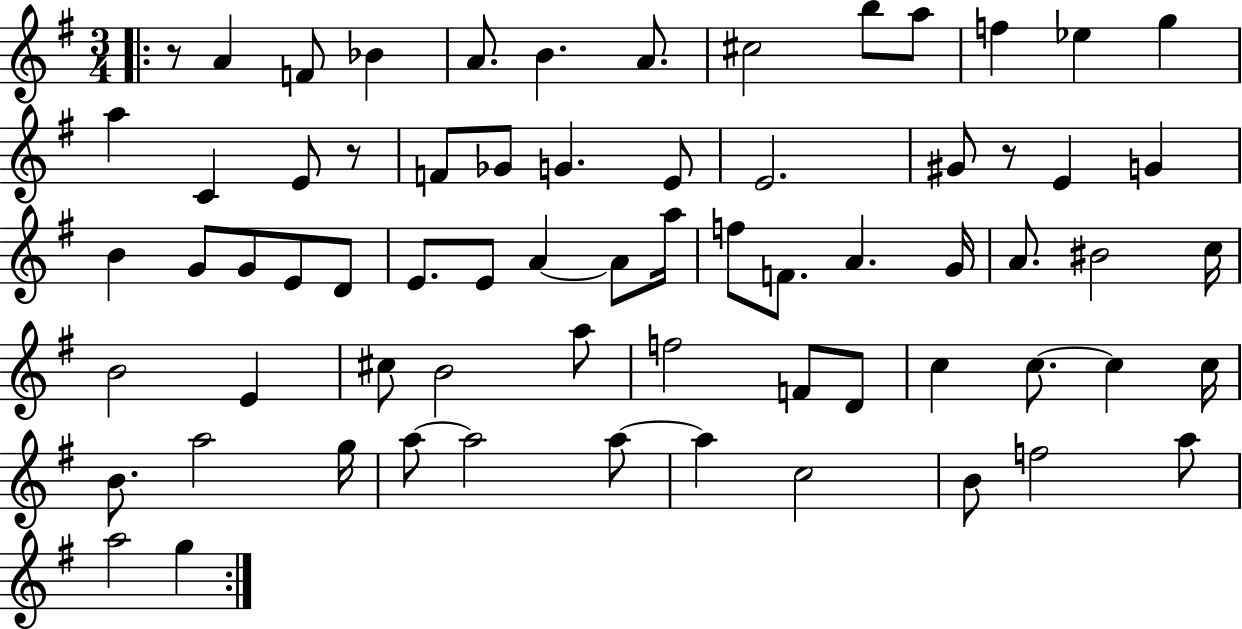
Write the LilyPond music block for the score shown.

{
  \clef treble
  \numericTimeSignature
  \time 3/4
  \key g \major
  \repeat volta 2 { \bar ".|:" r8 a'4 f'8 bes'4 | a'8. b'4. a'8. | cis''2 b''8 a''8 | f''4 ees''4 g''4 | \break a''4 c'4 e'8 r8 | f'8 ges'8 g'4. e'8 | e'2. | gis'8 r8 e'4 g'4 | \break b'4 g'8 g'8 e'8 d'8 | e'8. e'8 a'4~ a'8 a''16 | f''8 f'8. a'4. g'16 | a'8. bis'2 c''16 | \break b'2 e'4 | cis''8 b'2 a''8 | f''2 f'8 d'8 | c''4 c''8.~ c''4 c''16 | \break b'8. a''2 g''16 | a''8~ a''2 a''8~ | a''4 c''2 | b'8 f''2 a''8 | \break a''2 g''4 | }
}